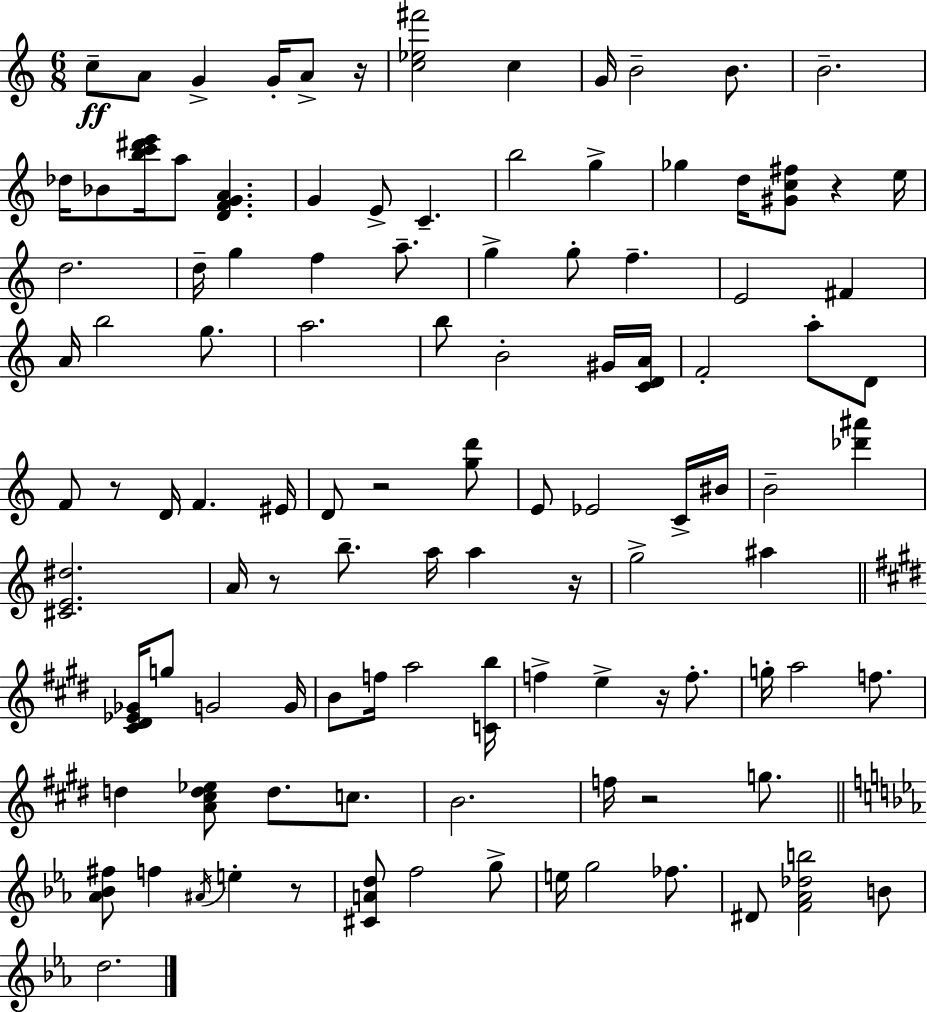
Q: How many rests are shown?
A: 9